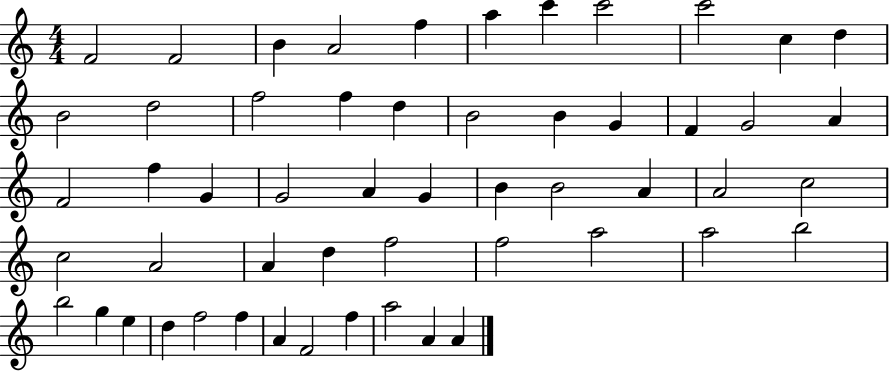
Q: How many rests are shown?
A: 0